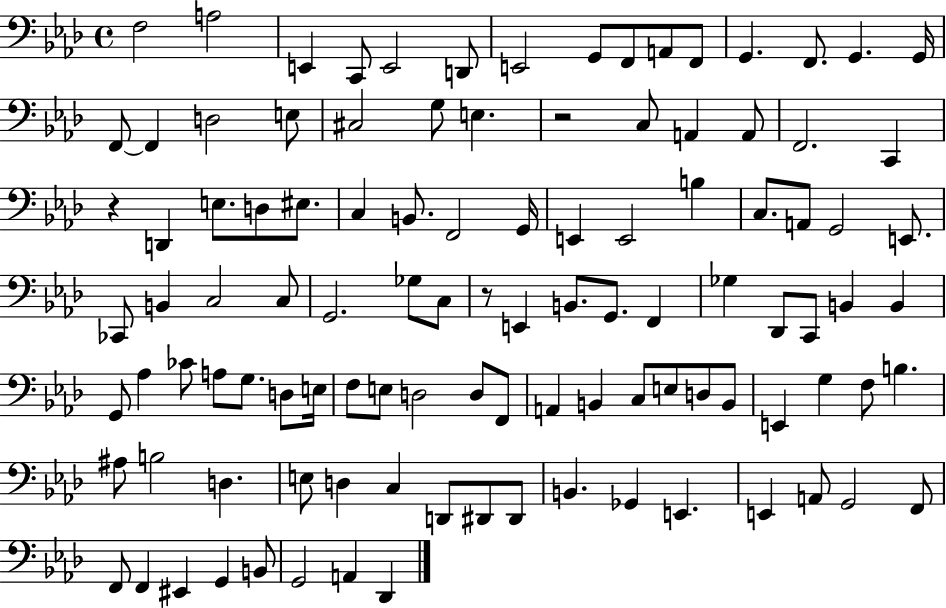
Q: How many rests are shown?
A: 3